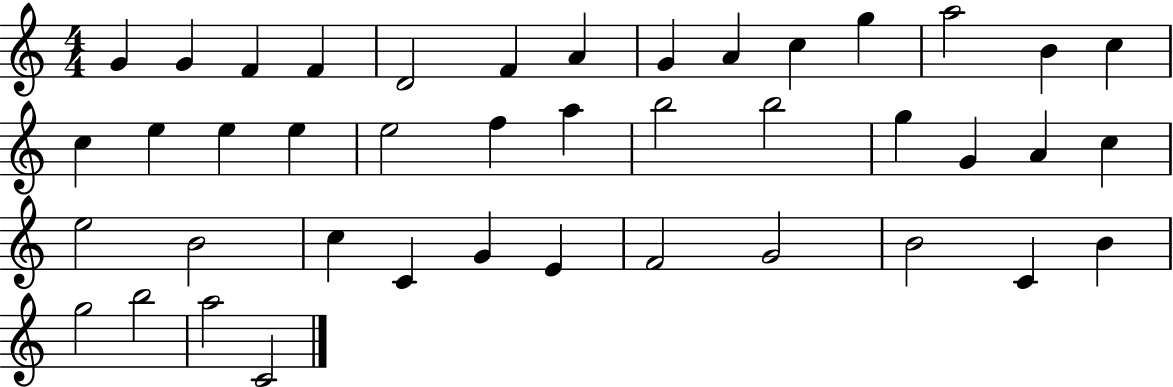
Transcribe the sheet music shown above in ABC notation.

X:1
T:
M:4/4
L:1/8
K:C
G2 G2 F2 F2 | D4 F2 A2 | G2 A2 c2 g2 | a4 B2 c2 |
c2 e2 e2 e2 | e4 f2 a2 | b4 b4 | g2 G2 A2 c2 |
e4 B4 | c2 C2 G2 E2 | F4 G4 | B4 C2 B2 |
g4 b4 | a4 C4 |]